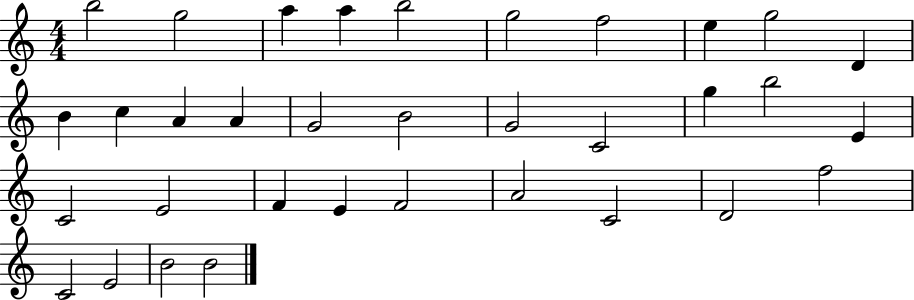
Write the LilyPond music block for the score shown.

{
  \clef treble
  \numericTimeSignature
  \time 4/4
  \key c \major
  b''2 g''2 | a''4 a''4 b''2 | g''2 f''2 | e''4 g''2 d'4 | \break b'4 c''4 a'4 a'4 | g'2 b'2 | g'2 c'2 | g''4 b''2 e'4 | \break c'2 e'2 | f'4 e'4 f'2 | a'2 c'2 | d'2 f''2 | \break c'2 e'2 | b'2 b'2 | \bar "|."
}